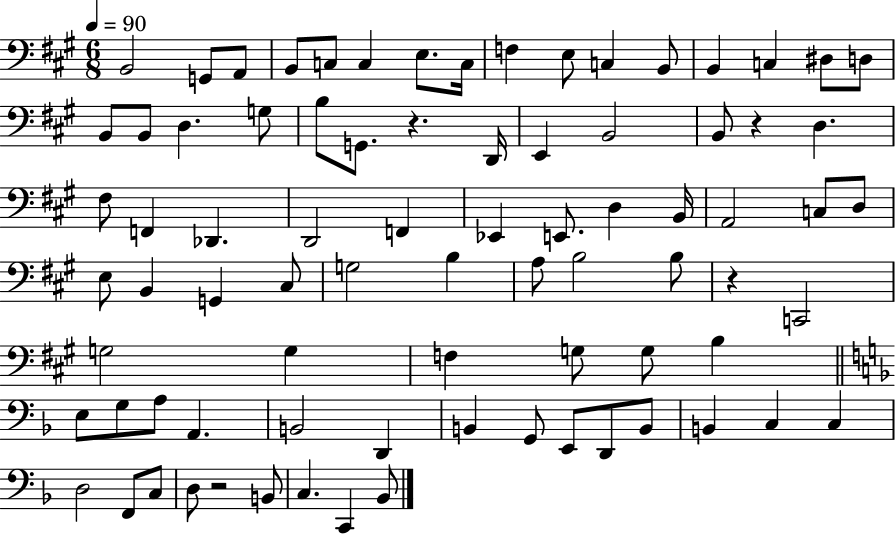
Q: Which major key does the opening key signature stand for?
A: A major